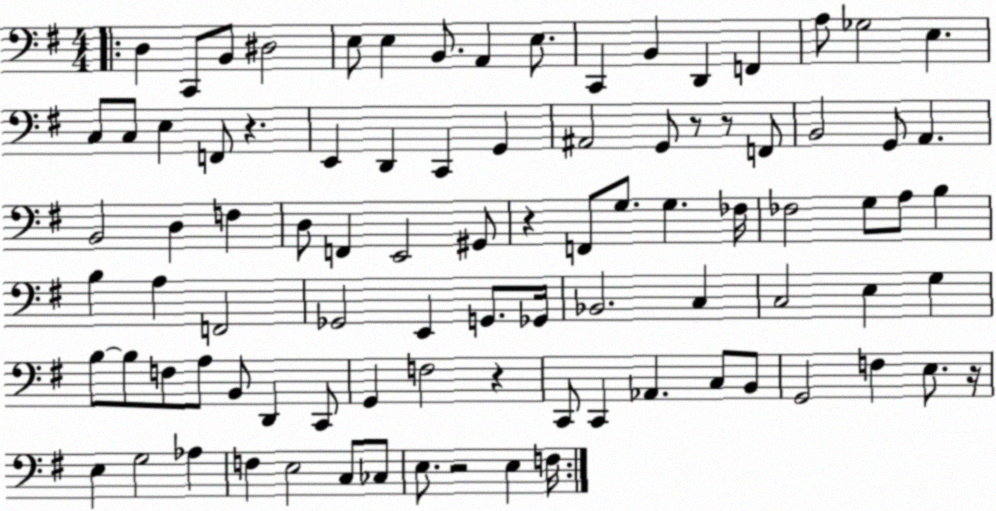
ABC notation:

X:1
T:
M:4/4
L:1/8
K:G clef=bass
|: D,2 C,, B,, ^D,4 | E, E,2 B,,3/2 A,,2 E,3/2 | C,,2 B,,2 D,,2 =F,,2 | A, _G,4 E,3 |
C, C, E,2 =F,, z3 | E,,2 D,,2 C,,2 G,,2 | ^A,,4 G,, z z =F,, | B,,4 G,, A,,3 |
B,,4 D,2 =F,2 | D, =F,,2 E,,4 ^G,, | z2 =F,, G,3/2 G,3 _F,/2 | _F,4 G, A, B,2 |
B,2 A,2 =F,,4 | _G,,4 E,,2 =G,,3/2 _G,,/2 | _B,,6 C,2 | C,4 E,2 G,2 |
B,- B, =F, A, B,, D,,2 C,, | G,,2 =F,4 z2 | C,, C,,2 _A,,3 C, B,, | G,,4 =F,2 E,3/2 z/2 |
E,2 G,4 _A,2 | =F,2 E,4 C, _C, | E,3/2 z4 E,2 =F,/2 :|